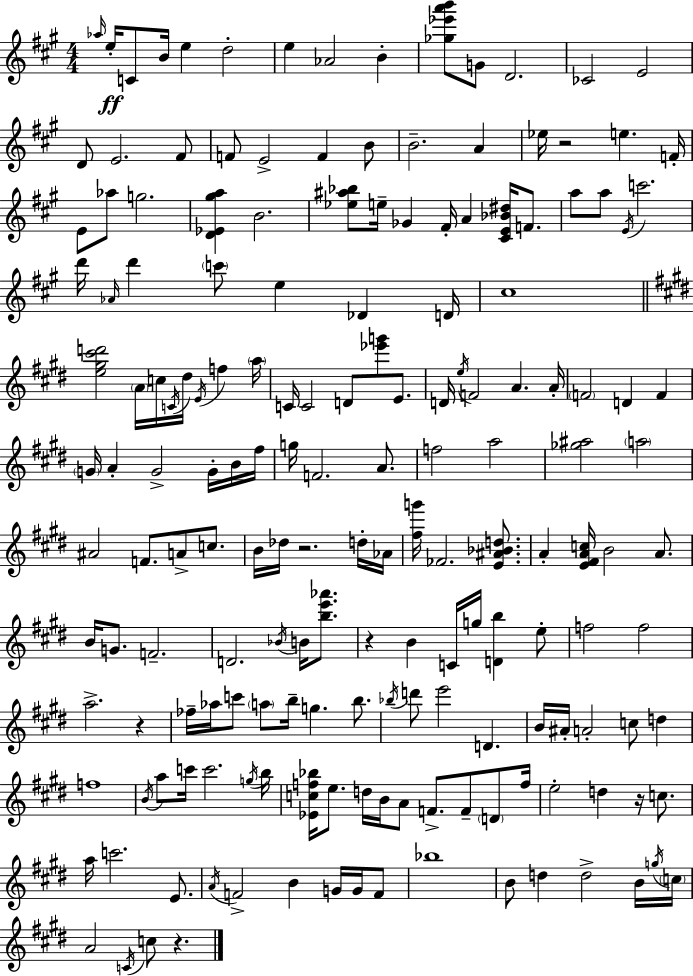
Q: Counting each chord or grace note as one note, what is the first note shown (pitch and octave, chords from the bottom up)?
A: Ab5